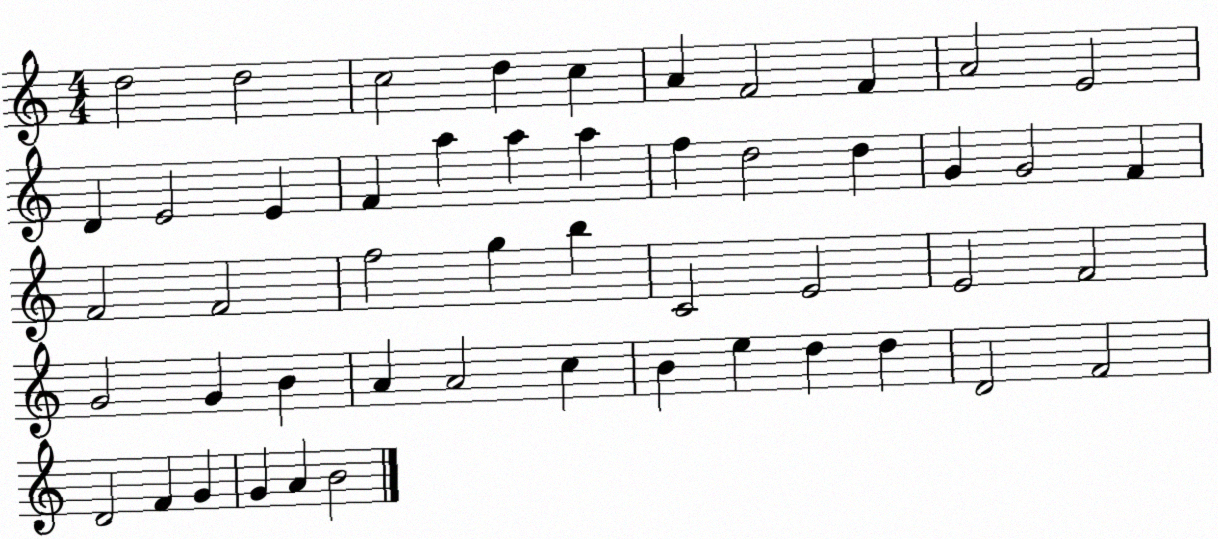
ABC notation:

X:1
T:
M:4/4
L:1/8
K:C
d4 d4 | c4 d2 c2 | A2 F4 F2 | A4 E4 |
D2 E4 E2 | F2 a2 a2 a2 | f2 d4 d2 | G2 G4 F2 |
F4 F4 | f4 g2 b2 | C4 E4 | E4 F4 |
G4 G2 B2 | A2 A4 c2 | B2 e2 d2 d2 | D4 F4 |
D4 F2 G2 | G2 A2 B4 |]